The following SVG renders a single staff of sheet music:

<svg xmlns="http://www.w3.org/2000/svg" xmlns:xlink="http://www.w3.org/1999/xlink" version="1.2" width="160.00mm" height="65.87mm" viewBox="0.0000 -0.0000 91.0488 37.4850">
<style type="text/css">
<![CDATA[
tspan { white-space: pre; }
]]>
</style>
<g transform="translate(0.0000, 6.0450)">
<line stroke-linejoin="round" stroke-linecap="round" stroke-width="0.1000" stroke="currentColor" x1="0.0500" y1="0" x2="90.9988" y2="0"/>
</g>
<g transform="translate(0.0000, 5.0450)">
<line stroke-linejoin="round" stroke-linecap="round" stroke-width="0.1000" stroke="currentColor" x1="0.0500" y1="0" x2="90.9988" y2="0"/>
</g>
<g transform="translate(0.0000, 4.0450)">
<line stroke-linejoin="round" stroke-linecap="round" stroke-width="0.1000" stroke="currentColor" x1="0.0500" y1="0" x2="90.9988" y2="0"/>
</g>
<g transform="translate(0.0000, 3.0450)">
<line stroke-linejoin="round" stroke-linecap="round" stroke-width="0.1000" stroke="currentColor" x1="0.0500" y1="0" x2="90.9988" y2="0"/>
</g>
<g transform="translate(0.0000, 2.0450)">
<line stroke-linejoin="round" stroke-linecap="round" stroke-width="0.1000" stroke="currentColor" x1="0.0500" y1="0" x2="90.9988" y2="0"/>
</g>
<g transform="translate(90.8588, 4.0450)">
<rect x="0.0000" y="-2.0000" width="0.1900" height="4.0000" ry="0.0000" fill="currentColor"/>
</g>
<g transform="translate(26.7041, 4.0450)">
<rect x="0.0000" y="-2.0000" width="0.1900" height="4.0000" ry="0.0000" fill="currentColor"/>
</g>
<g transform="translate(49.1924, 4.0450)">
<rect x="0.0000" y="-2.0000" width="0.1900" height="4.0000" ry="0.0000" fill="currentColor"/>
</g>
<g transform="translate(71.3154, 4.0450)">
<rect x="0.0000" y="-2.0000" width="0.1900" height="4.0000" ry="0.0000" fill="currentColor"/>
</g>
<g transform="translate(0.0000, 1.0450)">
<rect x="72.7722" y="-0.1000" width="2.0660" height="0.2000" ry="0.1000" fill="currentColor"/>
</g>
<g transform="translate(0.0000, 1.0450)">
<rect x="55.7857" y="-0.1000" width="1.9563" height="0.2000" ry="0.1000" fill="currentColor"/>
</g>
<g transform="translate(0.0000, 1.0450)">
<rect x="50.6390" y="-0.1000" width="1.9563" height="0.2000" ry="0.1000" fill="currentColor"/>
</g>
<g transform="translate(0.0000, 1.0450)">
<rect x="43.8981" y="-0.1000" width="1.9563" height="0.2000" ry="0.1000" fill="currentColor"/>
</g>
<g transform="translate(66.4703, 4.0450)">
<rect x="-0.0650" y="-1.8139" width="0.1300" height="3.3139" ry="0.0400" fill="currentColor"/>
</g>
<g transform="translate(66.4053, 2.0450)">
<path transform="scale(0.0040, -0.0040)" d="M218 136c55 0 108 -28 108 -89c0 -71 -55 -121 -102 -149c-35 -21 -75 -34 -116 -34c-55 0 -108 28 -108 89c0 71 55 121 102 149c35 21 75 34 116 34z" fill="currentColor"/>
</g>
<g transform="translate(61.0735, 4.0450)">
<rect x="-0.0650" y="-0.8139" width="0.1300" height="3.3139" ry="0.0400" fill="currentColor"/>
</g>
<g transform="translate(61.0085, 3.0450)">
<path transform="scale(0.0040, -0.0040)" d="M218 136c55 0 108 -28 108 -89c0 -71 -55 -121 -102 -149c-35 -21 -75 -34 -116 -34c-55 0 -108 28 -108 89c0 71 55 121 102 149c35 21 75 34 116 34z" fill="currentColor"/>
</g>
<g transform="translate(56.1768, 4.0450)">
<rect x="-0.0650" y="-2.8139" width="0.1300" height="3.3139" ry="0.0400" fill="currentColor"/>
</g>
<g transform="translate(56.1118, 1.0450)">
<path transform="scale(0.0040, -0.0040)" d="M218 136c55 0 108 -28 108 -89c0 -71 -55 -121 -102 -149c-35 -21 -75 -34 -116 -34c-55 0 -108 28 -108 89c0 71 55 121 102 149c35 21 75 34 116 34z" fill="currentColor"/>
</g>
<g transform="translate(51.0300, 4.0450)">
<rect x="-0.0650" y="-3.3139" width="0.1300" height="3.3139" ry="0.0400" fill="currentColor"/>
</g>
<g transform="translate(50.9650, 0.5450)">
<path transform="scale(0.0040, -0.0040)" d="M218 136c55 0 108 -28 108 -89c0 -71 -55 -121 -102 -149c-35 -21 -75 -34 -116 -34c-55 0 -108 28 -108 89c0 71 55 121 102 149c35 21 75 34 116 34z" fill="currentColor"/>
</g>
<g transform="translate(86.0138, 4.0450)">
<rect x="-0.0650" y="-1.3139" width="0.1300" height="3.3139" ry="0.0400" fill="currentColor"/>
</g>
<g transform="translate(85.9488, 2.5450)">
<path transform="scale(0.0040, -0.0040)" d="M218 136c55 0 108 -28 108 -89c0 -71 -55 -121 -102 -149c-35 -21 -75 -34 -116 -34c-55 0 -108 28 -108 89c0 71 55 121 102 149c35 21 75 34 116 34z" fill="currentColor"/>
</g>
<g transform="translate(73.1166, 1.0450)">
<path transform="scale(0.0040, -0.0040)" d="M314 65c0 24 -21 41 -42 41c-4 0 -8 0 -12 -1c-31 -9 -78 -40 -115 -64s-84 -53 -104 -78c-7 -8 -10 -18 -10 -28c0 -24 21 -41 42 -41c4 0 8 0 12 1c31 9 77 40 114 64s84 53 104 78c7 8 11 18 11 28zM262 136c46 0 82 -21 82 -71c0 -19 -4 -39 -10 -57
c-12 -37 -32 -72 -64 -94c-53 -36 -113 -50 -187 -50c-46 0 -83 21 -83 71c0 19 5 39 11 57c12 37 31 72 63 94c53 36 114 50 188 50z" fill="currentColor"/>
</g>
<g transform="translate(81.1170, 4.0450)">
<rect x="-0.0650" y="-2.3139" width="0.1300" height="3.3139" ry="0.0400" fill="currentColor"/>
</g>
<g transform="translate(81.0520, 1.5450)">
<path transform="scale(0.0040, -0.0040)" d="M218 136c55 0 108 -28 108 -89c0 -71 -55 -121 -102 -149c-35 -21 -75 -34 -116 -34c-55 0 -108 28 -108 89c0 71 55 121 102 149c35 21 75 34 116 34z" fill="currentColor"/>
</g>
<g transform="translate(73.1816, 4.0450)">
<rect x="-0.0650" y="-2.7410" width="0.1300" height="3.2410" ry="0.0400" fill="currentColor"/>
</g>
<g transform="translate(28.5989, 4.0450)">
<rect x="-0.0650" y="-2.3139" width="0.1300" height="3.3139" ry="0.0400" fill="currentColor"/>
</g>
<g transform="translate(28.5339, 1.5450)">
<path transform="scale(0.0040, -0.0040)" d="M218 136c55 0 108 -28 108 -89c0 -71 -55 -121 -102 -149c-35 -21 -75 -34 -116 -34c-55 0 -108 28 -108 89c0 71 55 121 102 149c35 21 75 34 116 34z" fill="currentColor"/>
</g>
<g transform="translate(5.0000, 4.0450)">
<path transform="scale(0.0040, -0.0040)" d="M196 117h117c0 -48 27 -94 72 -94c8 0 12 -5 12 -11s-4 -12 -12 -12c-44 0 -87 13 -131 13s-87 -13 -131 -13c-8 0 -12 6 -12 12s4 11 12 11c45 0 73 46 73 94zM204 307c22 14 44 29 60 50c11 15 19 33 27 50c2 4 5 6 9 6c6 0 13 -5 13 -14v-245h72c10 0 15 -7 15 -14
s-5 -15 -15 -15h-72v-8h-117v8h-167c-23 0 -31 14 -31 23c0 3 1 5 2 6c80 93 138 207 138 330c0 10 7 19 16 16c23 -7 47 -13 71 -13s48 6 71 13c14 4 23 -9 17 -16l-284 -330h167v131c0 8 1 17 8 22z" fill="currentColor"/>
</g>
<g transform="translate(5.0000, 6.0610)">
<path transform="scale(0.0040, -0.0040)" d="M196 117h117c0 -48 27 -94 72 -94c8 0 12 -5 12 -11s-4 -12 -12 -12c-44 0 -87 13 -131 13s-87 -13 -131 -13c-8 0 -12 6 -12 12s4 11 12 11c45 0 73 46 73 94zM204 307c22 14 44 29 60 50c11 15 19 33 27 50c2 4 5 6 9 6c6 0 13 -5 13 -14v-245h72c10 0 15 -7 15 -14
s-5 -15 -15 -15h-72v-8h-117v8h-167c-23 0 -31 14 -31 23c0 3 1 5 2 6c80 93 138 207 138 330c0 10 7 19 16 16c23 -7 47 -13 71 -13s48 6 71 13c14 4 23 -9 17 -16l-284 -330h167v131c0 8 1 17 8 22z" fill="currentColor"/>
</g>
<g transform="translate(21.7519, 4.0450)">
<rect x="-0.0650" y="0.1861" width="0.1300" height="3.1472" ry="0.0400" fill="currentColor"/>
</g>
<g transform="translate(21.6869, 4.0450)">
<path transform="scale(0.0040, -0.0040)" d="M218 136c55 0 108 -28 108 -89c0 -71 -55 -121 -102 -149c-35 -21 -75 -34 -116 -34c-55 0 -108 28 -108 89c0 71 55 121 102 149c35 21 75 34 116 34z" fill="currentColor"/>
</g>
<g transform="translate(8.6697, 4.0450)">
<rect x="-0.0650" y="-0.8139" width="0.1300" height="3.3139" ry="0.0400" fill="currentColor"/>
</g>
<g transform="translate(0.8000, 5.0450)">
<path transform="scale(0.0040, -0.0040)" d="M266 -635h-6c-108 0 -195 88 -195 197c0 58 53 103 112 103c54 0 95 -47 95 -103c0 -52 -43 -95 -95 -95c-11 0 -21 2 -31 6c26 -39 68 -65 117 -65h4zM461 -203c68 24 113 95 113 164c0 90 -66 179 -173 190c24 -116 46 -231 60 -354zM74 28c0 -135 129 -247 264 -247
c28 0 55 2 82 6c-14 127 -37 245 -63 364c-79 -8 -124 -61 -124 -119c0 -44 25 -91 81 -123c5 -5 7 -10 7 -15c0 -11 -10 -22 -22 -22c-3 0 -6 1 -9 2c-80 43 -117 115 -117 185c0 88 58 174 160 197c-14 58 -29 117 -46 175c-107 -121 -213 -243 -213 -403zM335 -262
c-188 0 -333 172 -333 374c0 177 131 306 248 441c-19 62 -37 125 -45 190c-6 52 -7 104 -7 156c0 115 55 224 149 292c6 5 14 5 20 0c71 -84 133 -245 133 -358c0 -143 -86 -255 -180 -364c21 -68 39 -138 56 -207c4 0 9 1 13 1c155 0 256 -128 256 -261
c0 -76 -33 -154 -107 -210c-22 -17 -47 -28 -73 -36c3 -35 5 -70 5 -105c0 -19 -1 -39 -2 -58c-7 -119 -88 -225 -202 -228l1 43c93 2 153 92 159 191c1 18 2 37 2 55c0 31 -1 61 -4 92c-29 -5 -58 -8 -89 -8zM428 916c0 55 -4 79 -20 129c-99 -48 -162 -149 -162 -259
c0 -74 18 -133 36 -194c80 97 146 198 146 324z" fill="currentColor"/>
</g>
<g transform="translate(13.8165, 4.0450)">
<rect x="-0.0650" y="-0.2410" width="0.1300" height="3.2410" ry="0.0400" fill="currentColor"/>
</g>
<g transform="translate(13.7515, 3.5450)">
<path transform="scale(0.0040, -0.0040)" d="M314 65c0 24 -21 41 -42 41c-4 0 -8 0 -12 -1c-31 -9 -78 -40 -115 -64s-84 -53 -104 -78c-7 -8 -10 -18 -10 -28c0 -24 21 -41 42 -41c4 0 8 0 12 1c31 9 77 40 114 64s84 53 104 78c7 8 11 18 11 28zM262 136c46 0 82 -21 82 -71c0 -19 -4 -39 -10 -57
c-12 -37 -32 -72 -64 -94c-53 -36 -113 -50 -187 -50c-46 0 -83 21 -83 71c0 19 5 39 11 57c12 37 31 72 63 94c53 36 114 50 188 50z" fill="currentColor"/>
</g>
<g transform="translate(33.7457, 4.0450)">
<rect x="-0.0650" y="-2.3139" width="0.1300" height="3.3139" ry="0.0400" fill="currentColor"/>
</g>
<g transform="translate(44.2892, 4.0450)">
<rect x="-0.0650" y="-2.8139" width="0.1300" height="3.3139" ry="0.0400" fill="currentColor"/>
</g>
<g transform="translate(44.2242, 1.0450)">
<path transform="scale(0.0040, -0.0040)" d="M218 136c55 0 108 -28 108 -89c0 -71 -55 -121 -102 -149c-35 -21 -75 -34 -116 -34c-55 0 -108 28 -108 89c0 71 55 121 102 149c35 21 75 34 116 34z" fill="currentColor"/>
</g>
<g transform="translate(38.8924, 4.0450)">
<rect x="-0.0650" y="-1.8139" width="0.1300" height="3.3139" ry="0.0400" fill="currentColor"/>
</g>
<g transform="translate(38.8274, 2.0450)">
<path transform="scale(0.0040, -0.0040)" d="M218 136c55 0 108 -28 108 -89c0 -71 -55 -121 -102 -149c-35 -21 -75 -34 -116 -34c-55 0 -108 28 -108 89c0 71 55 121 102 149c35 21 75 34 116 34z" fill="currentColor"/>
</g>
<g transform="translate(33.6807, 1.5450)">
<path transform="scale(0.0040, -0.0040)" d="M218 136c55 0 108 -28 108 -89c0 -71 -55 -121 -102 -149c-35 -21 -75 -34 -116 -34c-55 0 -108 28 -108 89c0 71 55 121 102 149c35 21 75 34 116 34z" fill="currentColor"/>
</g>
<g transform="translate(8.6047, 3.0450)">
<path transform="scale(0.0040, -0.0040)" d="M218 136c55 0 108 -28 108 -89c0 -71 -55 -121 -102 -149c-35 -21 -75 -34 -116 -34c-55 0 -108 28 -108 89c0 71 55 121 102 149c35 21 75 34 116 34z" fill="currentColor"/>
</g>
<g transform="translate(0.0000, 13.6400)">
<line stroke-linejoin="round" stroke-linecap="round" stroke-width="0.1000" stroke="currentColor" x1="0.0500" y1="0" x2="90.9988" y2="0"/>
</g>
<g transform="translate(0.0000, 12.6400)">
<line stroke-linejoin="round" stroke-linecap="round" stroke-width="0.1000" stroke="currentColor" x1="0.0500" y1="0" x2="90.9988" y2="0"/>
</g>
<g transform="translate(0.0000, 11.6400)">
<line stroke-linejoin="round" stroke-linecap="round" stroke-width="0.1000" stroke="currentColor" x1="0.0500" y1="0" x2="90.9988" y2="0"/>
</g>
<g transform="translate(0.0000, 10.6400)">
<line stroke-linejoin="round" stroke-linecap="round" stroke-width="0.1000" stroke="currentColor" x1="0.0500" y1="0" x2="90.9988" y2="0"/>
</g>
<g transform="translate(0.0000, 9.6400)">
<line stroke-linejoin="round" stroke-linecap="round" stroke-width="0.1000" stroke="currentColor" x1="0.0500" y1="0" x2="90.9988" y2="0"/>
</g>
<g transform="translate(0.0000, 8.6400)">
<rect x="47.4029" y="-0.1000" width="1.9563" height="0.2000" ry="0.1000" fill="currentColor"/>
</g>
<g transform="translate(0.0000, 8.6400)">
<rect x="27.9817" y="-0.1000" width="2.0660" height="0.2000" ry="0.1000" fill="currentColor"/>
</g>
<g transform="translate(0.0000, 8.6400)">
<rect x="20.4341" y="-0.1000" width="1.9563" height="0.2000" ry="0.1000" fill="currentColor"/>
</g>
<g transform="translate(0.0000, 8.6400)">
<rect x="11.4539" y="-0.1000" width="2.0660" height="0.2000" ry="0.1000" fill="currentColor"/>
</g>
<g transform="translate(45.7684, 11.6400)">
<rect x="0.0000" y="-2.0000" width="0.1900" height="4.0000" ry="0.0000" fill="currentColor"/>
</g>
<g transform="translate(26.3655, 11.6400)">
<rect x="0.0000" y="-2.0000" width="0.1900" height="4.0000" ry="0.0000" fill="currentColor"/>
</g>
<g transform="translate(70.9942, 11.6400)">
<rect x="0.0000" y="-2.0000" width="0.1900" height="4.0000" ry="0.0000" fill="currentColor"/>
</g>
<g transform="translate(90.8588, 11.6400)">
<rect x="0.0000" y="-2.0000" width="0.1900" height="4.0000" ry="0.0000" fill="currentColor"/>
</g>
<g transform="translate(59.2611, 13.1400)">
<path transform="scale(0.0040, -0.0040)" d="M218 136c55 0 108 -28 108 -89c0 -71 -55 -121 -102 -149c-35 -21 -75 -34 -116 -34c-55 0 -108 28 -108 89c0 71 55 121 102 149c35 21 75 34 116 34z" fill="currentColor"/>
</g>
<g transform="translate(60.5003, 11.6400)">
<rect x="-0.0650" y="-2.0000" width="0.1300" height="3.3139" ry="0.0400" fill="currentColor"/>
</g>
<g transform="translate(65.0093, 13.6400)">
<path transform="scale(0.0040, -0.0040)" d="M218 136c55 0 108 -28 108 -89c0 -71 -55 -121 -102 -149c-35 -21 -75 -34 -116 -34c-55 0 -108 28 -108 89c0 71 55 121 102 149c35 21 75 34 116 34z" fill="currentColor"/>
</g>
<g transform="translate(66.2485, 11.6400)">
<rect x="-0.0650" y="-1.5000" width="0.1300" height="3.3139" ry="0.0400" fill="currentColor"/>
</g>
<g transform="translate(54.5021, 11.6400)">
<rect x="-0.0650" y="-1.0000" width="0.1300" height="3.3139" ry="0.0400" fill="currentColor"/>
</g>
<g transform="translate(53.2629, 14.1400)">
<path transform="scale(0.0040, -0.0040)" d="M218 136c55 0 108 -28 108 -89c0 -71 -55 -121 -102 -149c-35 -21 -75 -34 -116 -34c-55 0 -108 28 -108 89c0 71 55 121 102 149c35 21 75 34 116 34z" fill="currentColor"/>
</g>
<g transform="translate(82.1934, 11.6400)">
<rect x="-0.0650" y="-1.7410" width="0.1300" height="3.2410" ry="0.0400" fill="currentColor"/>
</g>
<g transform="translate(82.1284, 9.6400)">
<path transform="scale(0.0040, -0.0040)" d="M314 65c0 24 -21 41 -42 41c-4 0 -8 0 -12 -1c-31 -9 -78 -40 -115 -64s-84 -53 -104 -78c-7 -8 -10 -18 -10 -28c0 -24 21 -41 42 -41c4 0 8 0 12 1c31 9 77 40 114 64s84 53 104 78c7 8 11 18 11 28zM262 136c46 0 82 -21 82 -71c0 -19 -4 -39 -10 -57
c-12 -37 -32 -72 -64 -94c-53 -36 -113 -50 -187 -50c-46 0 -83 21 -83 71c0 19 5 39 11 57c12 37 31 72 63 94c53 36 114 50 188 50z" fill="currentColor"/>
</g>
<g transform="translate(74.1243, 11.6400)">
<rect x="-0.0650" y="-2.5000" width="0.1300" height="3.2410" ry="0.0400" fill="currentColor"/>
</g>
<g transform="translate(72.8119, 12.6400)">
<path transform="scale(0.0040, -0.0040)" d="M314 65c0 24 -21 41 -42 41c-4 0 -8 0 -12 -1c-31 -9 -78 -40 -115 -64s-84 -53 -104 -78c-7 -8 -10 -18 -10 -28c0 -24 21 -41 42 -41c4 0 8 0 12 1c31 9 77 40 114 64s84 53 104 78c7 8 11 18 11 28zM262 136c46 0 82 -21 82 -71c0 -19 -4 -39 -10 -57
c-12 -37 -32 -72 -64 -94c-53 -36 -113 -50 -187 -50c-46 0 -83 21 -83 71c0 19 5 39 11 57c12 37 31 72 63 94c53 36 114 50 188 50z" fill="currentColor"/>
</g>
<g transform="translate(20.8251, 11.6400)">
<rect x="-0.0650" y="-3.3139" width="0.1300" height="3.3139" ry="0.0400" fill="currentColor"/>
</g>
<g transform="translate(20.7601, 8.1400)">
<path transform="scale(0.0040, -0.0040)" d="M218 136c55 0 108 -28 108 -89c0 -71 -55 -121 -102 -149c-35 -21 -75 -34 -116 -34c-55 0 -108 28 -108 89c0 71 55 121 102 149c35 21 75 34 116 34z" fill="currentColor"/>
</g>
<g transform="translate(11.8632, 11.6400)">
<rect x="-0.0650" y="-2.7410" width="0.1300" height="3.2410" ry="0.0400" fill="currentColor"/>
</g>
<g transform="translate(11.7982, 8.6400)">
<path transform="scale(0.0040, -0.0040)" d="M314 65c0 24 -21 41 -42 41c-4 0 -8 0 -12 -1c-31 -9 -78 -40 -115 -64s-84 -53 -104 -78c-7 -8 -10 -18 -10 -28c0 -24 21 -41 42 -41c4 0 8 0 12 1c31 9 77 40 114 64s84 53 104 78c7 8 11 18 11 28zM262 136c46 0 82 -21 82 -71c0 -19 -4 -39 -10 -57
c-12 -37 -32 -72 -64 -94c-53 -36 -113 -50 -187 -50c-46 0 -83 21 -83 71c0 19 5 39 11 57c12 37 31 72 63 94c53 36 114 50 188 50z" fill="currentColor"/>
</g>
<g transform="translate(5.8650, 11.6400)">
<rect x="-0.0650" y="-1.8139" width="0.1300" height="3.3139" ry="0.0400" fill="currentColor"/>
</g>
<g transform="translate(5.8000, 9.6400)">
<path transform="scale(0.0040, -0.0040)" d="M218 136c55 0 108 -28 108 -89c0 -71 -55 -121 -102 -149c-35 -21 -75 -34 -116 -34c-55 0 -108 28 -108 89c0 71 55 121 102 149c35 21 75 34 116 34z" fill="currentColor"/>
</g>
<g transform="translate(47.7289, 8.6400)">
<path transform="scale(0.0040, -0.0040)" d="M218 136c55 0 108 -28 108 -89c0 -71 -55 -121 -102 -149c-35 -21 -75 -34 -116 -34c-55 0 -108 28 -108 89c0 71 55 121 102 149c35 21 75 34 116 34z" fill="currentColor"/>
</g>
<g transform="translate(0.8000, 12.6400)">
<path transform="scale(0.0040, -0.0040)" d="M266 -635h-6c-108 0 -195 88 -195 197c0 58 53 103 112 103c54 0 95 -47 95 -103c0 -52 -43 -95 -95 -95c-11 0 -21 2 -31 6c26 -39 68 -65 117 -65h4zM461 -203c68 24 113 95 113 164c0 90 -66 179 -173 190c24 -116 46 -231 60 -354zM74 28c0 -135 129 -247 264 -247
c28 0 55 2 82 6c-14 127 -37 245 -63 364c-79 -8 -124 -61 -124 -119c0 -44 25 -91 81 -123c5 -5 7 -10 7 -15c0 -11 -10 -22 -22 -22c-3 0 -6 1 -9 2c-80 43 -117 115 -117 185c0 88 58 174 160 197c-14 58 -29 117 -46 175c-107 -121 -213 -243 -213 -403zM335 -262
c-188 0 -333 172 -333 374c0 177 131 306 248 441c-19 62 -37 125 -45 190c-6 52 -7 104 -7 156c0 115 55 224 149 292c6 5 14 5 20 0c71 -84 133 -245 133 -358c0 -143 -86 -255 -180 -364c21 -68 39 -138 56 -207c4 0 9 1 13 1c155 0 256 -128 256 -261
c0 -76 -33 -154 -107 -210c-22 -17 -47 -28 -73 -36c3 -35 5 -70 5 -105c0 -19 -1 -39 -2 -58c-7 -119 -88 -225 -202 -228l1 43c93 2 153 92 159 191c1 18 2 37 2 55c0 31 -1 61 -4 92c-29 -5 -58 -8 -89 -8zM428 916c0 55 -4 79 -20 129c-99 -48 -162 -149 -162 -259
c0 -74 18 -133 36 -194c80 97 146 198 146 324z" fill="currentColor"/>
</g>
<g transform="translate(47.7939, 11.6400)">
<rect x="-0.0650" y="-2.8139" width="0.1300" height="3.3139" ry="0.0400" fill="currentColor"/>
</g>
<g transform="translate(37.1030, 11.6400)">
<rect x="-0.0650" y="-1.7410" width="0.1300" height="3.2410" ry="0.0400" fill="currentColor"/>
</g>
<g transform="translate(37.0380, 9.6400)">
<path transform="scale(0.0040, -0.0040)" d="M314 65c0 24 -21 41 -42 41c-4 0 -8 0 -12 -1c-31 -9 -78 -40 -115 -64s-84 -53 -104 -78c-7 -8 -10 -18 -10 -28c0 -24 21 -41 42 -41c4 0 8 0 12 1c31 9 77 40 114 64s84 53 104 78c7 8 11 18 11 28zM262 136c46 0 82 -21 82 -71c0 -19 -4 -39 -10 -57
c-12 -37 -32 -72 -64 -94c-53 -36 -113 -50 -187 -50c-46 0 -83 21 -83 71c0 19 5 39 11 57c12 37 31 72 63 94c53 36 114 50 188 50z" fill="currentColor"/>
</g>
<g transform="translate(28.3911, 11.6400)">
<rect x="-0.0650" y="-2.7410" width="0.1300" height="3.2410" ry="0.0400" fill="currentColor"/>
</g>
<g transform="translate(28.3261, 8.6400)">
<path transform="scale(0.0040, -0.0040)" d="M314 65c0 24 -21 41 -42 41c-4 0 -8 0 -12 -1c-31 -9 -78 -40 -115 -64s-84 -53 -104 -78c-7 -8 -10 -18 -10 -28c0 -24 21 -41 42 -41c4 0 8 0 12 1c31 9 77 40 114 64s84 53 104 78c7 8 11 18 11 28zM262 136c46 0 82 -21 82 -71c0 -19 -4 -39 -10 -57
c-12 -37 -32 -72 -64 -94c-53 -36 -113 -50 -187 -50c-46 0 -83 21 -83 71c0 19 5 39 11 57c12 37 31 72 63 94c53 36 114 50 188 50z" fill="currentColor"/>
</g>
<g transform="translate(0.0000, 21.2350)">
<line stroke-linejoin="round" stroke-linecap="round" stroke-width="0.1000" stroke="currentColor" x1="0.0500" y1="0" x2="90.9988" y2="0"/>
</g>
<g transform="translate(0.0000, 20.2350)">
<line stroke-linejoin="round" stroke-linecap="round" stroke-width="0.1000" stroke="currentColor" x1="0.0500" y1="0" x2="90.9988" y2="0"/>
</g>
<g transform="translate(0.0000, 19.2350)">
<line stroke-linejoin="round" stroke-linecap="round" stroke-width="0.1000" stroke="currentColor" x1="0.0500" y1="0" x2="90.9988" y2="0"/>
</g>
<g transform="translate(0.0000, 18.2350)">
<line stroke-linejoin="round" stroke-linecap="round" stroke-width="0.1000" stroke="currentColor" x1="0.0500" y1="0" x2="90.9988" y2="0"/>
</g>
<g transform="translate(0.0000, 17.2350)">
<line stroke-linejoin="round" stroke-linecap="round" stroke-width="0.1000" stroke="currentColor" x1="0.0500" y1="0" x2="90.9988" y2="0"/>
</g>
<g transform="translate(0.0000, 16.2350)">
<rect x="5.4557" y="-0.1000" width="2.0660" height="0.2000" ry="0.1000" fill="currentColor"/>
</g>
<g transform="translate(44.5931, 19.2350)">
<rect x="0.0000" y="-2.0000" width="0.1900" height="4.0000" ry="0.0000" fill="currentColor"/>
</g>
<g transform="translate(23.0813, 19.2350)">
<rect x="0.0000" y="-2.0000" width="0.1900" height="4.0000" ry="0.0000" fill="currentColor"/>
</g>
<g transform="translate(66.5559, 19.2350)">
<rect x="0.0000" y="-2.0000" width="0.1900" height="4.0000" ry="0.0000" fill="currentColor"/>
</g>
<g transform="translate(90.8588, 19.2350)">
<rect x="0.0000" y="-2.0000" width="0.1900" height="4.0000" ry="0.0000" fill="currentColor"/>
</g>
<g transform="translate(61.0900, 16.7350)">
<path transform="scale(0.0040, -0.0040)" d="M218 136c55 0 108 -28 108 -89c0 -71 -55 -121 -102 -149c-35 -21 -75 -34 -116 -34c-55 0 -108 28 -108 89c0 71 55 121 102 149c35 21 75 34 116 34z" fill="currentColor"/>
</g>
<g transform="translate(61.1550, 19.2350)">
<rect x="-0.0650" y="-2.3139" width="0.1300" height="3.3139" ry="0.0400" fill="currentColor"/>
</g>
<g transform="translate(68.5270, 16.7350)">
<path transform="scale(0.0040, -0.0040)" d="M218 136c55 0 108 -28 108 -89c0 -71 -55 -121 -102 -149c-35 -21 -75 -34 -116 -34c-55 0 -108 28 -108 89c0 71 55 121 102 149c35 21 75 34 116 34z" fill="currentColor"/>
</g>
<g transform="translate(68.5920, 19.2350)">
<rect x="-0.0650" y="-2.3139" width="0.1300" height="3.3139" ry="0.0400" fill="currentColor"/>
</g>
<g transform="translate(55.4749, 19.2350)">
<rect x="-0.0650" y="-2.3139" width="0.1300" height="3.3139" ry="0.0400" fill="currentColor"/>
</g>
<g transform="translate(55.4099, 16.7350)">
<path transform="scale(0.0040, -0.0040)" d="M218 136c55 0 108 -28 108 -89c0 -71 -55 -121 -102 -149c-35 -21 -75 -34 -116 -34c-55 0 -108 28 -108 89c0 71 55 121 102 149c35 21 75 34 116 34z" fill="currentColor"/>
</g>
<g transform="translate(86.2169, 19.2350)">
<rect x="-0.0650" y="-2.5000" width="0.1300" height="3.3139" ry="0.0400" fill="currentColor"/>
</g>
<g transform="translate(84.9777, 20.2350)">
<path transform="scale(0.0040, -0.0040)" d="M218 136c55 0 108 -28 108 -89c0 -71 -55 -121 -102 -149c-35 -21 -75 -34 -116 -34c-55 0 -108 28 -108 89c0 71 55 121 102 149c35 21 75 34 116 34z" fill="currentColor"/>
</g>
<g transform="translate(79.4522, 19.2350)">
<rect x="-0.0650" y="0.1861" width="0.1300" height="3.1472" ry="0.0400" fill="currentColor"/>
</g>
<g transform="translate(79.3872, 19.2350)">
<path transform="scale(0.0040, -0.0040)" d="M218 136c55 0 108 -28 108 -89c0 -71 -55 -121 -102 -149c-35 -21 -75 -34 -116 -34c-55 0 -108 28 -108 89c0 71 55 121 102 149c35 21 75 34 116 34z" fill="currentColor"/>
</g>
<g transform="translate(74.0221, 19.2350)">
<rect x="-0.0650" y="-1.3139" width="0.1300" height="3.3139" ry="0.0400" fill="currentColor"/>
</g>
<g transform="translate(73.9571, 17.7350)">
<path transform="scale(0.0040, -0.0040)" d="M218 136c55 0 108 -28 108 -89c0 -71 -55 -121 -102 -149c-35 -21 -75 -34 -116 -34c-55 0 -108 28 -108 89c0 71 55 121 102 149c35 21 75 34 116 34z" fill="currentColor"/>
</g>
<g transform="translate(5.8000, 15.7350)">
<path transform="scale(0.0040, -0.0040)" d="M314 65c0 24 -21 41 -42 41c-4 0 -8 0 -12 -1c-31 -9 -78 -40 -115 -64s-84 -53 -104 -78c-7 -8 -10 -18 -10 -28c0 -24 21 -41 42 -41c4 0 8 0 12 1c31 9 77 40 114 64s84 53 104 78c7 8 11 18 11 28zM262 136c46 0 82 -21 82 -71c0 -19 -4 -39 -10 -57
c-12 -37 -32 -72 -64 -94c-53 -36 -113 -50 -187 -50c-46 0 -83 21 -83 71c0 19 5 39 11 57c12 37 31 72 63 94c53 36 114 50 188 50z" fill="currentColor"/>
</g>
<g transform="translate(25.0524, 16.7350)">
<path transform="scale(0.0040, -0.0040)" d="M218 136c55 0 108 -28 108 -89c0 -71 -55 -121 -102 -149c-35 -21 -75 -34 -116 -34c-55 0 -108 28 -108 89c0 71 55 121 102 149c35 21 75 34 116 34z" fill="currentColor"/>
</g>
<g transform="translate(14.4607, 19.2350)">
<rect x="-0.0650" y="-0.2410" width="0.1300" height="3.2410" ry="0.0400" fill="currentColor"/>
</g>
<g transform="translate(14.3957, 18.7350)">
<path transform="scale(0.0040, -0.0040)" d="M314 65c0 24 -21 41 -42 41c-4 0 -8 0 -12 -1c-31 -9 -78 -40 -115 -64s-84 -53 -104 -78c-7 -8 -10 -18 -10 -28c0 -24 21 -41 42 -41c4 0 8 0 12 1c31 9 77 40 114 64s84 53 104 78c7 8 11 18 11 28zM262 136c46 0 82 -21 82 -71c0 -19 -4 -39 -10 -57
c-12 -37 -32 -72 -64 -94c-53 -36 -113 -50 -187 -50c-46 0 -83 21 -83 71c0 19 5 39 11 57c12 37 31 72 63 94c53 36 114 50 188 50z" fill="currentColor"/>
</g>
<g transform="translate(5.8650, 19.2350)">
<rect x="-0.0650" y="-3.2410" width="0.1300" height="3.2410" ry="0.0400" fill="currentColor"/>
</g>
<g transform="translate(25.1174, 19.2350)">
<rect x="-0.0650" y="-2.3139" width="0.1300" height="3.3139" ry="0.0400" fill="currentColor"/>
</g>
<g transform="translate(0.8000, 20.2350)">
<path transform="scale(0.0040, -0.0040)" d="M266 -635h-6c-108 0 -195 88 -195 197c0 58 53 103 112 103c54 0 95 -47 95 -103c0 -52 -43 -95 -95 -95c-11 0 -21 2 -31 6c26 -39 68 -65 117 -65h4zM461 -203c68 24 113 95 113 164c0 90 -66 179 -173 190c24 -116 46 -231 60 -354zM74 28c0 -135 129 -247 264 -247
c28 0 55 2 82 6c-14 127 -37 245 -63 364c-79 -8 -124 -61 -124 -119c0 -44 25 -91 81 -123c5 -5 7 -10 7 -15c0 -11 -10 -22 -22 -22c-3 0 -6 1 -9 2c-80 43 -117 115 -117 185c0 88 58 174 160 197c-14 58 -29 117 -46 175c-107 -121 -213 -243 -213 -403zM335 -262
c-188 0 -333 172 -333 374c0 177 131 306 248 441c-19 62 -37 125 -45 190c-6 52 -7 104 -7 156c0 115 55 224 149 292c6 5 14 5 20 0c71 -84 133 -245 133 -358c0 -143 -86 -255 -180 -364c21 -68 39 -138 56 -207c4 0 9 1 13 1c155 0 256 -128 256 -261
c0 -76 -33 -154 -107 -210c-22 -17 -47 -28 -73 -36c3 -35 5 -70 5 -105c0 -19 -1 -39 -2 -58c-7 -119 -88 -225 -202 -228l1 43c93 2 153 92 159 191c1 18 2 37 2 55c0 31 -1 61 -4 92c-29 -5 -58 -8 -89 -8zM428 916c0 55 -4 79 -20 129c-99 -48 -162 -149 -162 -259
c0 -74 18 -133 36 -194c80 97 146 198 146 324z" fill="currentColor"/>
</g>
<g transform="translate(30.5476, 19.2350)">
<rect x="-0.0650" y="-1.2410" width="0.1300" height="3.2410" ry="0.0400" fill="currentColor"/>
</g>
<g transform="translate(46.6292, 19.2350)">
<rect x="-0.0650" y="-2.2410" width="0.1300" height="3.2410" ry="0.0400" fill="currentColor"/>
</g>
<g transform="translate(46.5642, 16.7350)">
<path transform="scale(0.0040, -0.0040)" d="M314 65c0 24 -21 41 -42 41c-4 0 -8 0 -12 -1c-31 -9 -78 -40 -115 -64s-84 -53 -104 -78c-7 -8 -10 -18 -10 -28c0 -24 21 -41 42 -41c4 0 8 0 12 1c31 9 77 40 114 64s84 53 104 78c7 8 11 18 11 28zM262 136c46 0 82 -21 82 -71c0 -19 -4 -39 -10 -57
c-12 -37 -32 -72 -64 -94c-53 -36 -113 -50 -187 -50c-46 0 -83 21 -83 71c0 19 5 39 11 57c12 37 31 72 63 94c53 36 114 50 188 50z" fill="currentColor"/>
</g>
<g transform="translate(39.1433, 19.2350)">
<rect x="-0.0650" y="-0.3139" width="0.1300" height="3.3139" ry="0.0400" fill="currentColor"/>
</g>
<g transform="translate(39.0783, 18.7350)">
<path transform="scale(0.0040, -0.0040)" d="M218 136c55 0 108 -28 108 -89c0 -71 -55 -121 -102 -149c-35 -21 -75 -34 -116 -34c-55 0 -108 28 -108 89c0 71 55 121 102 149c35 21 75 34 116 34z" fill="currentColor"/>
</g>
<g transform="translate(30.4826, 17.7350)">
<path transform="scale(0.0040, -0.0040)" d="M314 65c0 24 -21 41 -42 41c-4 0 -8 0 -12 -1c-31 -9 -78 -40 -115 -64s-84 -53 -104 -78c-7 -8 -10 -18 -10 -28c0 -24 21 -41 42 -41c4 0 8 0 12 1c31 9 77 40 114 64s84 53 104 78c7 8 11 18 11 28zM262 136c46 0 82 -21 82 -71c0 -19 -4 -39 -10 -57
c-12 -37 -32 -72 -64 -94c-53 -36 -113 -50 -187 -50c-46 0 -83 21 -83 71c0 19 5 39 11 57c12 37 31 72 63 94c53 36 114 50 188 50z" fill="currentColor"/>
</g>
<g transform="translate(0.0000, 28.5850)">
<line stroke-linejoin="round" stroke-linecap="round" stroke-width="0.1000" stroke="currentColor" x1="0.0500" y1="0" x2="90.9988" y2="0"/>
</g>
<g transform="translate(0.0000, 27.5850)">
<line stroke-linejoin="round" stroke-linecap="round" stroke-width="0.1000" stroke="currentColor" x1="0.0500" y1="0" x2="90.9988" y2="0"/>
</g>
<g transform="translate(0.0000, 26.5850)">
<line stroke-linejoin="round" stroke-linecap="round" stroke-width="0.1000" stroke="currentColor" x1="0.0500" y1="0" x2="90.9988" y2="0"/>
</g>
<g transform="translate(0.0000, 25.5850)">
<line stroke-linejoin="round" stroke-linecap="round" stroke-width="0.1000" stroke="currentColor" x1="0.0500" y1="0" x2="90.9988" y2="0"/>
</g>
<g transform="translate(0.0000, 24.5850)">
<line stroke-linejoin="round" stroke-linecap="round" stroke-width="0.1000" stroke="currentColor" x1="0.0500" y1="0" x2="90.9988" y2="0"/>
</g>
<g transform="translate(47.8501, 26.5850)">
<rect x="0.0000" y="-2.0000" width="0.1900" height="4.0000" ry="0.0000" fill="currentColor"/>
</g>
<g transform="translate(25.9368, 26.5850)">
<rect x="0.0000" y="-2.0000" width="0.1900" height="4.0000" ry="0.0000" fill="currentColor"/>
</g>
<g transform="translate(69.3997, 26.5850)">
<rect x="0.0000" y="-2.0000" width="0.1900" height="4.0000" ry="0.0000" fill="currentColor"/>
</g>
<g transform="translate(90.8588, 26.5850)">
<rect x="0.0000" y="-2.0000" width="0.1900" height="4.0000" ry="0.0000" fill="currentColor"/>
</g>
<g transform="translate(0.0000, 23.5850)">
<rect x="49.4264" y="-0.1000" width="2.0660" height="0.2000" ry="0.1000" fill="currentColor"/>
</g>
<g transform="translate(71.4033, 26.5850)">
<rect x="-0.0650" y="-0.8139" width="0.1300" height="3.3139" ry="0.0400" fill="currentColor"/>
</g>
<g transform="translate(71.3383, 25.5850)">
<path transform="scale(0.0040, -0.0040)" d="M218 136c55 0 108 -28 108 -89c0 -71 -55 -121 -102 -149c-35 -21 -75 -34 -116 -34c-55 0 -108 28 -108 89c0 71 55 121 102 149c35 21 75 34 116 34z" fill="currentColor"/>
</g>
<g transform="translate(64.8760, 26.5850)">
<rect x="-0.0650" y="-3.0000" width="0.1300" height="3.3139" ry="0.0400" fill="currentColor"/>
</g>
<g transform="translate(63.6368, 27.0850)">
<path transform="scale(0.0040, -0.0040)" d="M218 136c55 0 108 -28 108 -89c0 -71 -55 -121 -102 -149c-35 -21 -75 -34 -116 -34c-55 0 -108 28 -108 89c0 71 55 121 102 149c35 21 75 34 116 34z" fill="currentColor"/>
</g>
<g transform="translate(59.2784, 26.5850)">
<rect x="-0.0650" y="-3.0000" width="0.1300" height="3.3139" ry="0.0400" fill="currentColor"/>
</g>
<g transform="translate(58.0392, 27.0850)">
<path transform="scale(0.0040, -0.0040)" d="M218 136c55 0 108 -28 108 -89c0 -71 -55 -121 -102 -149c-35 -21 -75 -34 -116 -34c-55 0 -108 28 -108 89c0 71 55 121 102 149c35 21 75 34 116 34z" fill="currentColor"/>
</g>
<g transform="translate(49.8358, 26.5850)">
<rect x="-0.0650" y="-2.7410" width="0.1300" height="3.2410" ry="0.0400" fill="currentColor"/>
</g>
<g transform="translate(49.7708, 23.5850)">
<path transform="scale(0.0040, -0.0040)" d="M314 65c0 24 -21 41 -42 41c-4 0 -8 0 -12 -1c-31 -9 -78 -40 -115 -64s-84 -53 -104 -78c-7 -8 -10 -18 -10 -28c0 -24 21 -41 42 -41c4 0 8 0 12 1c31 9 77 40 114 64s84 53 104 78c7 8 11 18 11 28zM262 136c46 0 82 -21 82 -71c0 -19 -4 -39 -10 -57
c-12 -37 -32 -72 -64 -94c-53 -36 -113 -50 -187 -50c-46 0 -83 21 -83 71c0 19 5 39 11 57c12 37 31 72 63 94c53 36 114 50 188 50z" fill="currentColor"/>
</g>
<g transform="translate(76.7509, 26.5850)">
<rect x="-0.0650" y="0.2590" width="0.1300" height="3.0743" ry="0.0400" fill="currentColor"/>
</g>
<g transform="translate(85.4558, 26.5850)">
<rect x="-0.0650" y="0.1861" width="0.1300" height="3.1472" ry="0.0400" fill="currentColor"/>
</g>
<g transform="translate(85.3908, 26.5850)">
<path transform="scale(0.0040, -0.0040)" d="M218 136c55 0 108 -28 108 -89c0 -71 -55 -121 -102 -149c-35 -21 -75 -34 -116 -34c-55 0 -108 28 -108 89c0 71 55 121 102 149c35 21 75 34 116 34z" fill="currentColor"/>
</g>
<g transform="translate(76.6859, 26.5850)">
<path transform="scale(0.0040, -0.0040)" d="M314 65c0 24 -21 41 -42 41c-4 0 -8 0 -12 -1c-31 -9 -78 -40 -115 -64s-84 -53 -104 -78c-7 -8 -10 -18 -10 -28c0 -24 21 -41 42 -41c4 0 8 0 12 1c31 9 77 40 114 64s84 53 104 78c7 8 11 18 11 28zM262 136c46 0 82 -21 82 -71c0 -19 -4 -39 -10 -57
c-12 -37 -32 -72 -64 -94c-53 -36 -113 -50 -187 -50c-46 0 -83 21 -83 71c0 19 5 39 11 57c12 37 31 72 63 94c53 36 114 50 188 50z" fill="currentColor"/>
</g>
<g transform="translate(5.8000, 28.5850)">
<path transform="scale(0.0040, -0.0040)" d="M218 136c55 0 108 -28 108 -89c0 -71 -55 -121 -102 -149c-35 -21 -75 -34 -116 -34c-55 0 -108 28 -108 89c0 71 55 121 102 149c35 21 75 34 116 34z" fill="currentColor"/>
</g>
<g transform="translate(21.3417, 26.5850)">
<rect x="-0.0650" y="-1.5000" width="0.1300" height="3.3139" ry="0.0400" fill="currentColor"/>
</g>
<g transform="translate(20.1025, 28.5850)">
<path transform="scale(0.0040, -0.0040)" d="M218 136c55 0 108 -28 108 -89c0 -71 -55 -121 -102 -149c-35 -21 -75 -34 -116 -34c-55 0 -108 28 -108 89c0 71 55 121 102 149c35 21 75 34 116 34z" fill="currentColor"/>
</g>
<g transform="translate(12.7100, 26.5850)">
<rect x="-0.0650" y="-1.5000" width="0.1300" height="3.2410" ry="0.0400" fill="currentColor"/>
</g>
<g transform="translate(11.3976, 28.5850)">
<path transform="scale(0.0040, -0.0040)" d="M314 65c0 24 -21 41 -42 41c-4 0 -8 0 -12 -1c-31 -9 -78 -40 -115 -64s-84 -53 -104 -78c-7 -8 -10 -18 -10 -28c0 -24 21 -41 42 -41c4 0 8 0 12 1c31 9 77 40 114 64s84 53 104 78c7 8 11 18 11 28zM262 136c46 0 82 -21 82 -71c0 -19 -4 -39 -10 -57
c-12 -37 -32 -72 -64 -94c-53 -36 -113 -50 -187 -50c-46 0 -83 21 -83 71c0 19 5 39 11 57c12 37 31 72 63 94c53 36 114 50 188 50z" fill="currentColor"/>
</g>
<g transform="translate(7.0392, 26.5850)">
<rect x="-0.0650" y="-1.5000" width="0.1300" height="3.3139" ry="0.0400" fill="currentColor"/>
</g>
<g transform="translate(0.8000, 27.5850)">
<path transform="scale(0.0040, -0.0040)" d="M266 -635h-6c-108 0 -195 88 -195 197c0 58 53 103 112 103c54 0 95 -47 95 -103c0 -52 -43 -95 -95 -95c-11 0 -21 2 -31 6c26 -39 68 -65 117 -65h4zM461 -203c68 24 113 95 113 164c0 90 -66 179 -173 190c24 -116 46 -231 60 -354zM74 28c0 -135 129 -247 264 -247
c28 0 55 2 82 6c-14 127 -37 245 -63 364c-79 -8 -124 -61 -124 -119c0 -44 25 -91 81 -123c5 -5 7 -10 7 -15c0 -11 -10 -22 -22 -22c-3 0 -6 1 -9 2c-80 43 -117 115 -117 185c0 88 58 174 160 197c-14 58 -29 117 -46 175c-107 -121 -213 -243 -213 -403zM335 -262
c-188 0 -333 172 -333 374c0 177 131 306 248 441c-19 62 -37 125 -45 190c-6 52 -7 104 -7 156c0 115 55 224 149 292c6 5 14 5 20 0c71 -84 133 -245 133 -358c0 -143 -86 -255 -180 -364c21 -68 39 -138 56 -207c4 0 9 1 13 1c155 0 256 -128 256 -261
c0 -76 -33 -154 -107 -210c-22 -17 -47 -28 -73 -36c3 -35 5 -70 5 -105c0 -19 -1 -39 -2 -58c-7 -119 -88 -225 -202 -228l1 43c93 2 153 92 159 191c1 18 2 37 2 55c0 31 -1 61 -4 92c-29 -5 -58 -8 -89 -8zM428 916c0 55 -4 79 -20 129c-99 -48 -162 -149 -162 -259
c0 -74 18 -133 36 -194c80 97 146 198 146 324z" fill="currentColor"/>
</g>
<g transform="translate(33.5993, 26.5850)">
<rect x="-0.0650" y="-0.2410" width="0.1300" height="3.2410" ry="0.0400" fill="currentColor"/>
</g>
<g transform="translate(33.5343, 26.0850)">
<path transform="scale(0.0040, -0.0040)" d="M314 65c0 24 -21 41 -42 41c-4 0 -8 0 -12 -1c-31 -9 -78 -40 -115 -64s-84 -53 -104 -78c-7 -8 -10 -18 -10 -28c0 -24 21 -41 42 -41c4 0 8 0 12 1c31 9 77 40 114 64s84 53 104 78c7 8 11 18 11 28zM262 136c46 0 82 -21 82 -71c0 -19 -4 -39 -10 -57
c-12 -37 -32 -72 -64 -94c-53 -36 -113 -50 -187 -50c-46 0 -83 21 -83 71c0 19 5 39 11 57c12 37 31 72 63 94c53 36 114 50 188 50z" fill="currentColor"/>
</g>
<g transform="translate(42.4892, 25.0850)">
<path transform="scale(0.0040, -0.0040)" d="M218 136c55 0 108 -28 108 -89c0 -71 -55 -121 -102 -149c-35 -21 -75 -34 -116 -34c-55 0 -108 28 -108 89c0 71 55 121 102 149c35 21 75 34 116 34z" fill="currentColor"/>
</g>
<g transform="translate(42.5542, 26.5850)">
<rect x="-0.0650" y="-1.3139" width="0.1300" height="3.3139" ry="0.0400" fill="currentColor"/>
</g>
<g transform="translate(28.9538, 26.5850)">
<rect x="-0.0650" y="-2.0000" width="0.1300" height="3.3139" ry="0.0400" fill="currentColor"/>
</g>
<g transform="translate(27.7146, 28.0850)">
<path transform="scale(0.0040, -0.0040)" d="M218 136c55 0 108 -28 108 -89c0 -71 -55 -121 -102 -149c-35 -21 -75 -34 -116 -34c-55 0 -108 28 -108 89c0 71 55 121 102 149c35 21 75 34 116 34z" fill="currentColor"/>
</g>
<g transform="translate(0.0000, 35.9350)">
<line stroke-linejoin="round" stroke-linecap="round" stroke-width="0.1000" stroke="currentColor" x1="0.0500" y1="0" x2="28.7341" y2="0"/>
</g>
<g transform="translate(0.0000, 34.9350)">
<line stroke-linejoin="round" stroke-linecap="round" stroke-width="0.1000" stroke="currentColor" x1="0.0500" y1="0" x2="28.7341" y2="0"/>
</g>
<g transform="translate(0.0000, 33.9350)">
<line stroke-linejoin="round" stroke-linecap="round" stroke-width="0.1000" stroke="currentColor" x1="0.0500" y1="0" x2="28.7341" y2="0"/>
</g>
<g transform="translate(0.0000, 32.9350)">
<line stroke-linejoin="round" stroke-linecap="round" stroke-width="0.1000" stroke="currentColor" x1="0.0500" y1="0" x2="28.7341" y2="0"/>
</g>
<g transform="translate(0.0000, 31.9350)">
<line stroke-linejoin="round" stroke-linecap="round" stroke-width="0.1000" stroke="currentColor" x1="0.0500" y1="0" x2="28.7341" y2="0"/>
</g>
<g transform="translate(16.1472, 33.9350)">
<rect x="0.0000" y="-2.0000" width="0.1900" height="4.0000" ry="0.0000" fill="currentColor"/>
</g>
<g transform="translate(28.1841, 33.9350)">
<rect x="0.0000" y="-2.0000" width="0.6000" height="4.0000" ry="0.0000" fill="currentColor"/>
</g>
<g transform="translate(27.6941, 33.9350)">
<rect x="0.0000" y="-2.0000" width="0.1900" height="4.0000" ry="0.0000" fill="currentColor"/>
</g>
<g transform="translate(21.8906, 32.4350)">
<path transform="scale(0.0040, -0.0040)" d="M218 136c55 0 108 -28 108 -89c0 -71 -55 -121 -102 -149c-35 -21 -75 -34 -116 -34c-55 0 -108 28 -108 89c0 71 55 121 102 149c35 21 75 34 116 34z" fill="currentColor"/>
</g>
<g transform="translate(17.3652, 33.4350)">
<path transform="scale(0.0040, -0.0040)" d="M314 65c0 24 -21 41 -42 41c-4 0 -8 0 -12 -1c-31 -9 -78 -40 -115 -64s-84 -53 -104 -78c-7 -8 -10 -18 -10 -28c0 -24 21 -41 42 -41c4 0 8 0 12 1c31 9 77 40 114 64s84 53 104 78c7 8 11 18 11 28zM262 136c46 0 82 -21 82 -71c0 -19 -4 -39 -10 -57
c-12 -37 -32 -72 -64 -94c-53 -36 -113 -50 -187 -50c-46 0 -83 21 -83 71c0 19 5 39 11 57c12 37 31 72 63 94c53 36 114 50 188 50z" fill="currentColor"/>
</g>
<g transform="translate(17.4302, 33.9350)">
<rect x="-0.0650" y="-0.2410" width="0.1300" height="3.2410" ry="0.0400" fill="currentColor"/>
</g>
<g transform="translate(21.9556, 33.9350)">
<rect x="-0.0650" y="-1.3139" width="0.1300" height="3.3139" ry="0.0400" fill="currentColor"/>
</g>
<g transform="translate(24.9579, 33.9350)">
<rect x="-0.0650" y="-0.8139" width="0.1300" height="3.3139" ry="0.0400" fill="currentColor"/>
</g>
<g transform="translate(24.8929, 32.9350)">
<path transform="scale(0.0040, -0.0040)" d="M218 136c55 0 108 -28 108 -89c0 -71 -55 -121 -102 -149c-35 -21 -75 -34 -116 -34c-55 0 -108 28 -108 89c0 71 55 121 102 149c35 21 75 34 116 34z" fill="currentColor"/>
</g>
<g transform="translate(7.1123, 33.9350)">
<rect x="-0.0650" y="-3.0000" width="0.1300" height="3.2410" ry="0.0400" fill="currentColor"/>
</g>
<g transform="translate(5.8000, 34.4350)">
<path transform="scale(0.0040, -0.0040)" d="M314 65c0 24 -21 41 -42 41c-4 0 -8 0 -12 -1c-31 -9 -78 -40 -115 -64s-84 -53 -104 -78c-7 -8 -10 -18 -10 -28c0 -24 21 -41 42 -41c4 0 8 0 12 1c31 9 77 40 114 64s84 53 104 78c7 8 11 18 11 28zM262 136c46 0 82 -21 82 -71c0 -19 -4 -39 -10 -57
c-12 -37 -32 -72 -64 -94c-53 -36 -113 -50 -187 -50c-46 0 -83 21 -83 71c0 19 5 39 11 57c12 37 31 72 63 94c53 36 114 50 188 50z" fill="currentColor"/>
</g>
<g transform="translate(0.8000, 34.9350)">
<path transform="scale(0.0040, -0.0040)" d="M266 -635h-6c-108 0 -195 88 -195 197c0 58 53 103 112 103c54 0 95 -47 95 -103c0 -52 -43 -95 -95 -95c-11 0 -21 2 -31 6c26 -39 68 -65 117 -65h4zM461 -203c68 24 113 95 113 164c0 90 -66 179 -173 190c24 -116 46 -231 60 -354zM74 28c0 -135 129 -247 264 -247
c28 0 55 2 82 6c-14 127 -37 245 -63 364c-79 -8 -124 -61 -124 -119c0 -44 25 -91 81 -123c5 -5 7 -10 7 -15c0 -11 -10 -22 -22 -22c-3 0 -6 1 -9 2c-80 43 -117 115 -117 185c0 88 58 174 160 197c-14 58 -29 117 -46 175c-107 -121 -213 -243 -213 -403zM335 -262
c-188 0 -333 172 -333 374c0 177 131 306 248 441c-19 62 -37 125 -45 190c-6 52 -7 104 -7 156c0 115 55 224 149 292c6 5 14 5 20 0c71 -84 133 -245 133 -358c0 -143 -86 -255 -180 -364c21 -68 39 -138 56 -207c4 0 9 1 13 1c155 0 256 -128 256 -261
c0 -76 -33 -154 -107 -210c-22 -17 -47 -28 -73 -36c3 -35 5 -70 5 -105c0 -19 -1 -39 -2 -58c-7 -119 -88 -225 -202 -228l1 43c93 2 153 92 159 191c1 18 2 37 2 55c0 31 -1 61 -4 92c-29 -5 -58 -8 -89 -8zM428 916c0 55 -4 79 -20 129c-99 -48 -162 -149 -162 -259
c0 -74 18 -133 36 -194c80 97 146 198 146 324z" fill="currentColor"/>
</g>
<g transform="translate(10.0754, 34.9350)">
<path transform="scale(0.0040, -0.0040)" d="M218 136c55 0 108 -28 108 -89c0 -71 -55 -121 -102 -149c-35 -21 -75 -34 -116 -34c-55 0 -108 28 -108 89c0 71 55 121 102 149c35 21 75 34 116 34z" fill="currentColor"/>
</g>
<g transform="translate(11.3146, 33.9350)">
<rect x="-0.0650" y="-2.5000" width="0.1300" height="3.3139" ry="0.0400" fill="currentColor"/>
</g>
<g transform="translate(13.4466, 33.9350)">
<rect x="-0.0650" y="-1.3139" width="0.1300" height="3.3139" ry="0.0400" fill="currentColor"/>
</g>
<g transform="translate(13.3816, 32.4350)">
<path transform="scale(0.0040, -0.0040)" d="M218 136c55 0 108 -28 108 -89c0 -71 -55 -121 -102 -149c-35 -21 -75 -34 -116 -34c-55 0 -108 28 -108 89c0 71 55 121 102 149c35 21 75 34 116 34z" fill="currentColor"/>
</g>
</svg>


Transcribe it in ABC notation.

X:1
T:
M:4/4
L:1/8
K:C
d2 c4 B2 | g2 g2 f2 a2 | b2 a2 d2 f2 | a4 g2 e2 |
f2 a4 b2 | a4 f4 | a2 D2 F2 E2 | G4 f4 |
b4 c4 | g2 e4 c2 | g4 g2 g2 | g2 e2 B2 G2 |
E2 E4 E2 | F2 c4 e2 | a4 A2 A2 | d2 B4 B2 |
A4 G2 e2 | c4 e2 d2 |]